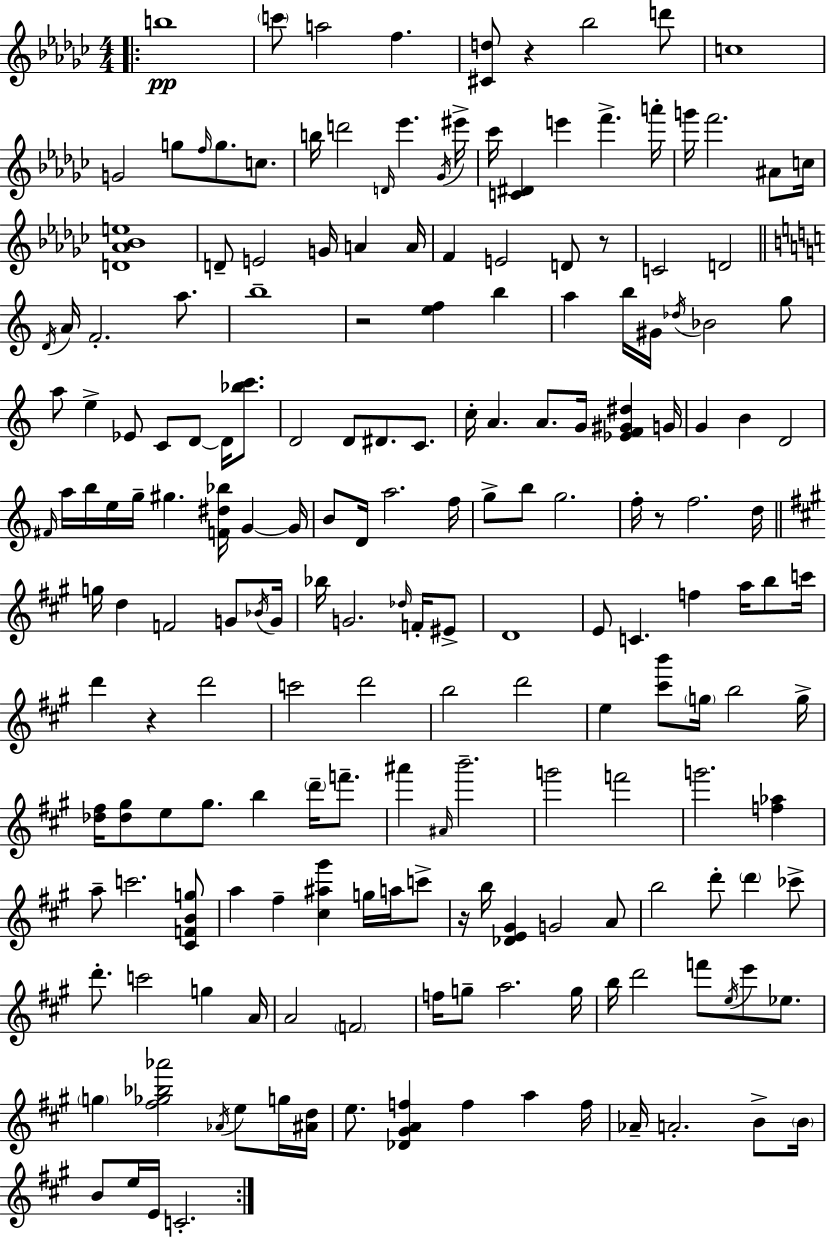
X:1
T:
M:4/4
L:1/8
K:Ebm
|: !pp!=b8 | =c' =a4 f3 | [^C=d] z2 b4 =d' | =c8 |
=G4 =g {f/2} =g3/2 =c3/2 | =b/2 =d'4 {=D/2} e'3 {/G/2} !accent!^e'/2 | c'/2 [=C^D]2 =e'2 !accent!f'3 .=a'/2 | =g'/2 f'6 ^A =c/2 |
[=DAB=e]8 | !tenuto!=D =E4 =G/2 =A2 =A/2 | F2 =E4 =D z | =C4 =D4 ||
K:C
{/D/2} A/2 .F6 a3/2 | !tenuto!b8 | z4 [ef]2 b2 | a2 b/2 ^G/2 {/_d/2} _B4 =g |
a !accent!e2 _E C D- D/2 [_bc']3/2 | D4 D ^D3/2 C3/2 | .c/2 A3 A3/2 G/2 [_EF^G^d]2 =G/2 | G2 B2 D4 |
{^F/2} a/2 b/2 e/2 !tenuto!g/2 ^g3 [=F^d_b]/2 =G2- =G/2 | B D/2 a6 f/2 | !accent!g b g6 | .f/2 z f6 d/2 ||
K:A
=g/2 d2 =F4 =G {/_B/2} =G/2 | _b/2 =G6 {_d/2} .=F/2 !accent!^E | D8 | E =C3 =f2 a/2 b =c'/2 |
d'2 z2 d'4 | =c'4 d'4 | b4 d'4 | e2 [c'b'] =g/2 b4 !accent!=g/2 |
[_df]/2 [_dg] e g3/2 b2 !tenuto!=d'/2 !tenuto!=f'3/2 | ^a'2 {^A/2} !tenuto!b'6 | =g'4 =f'4 | =g'6 [=f_a]2 |
!tenuto!a =c'6 [^C=FB=g] | a2 !tenuto!f2 [c^ag']2 =g/2 =a/2 !accent!=c' | z/2 b/2 [_DEG]2 =G4 A | b4 .d' d'2 !accent!_c' |
.d'3/2 =c'4 =g2 A/2 | A4 =F4 | =f/2 !tenuto!=g a6 =g/2 | b/2 d'4 =f' {/e/2} e' _e3/2 |
=g2 [f_g_b_a']4 {/_A/2} e =g/2 [^Ad]/2 | e3/2 [_DGA=f]2 =f2 a2 =f/2 | !tenuto!_A/2 .=A6 !accent!B B/2 | B e/2 E/2 .=C6 :|